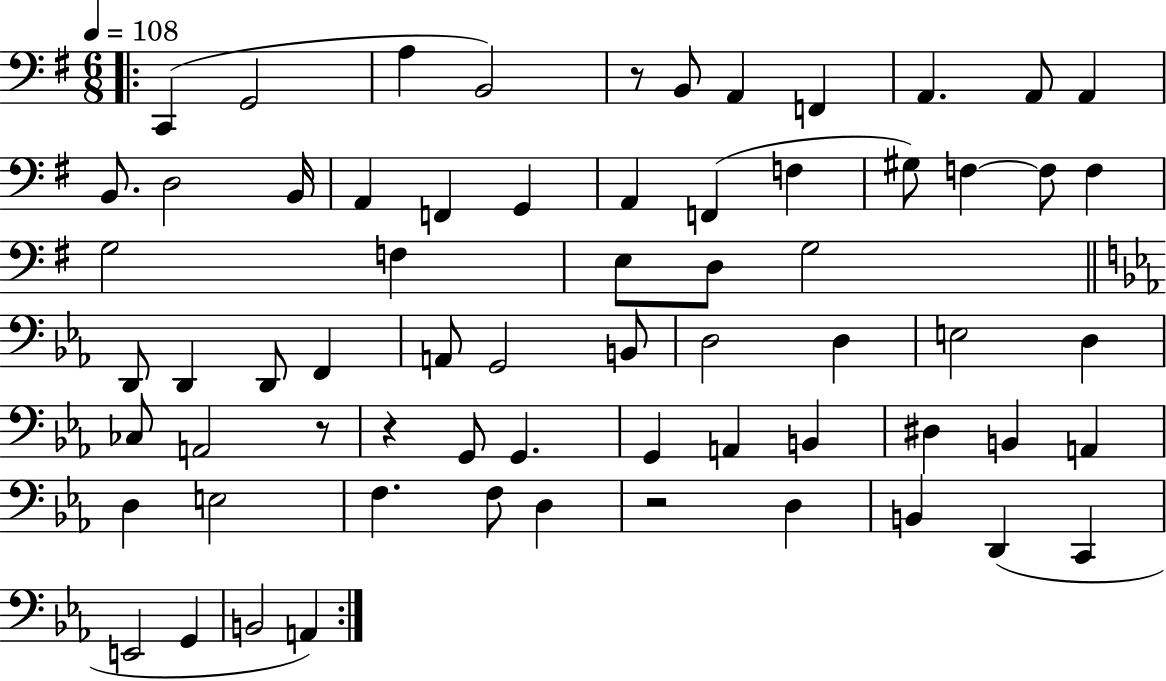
{
  \clef bass
  \numericTimeSignature
  \time 6/8
  \key g \major
  \tempo 4 = 108
  \repeat volta 2 { \bar ".|:" c,4( g,2 | a4 b,2) | r8 b,8 a,4 f,4 | a,4. a,8 a,4 | \break b,8. d2 b,16 | a,4 f,4 g,4 | a,4 f,4( f4 | gis8) f4~ f8 f4 | \break g2 f4 | e8 d8 g2 | \bar "||" \break \key c \minor d,8 d,4 d,8 f,4 | a,8 g,2 b,8 | d2 d4 | e2 d4 | \break ces8 a,2 r8 | r4 g,8 g,4. | g,4 a,4 b,4 | dis4 b,4 a,4 | \break d4 e2 | f4. f8 d4 | r2 d4 | b,4 d,4( c,4 | \break e,2 g,4 | b,2 a,4) | }
}